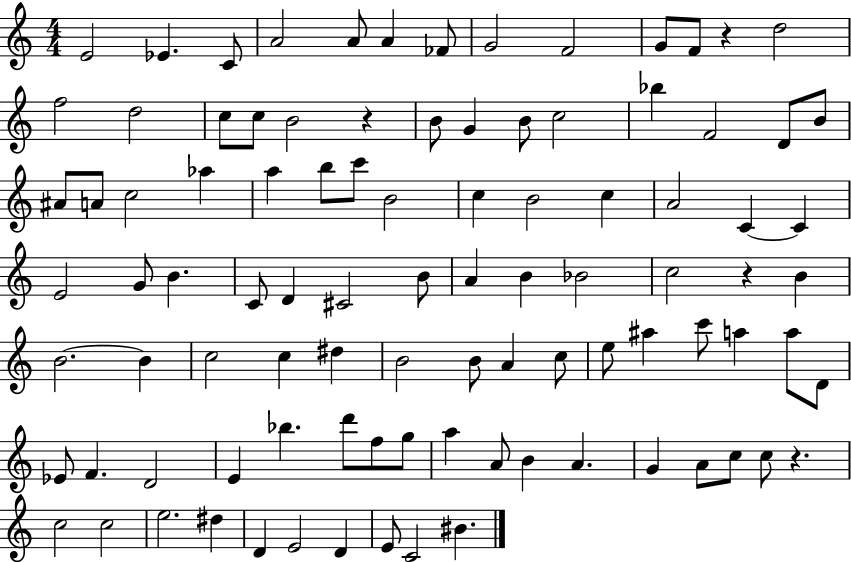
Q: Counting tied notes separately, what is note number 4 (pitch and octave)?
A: A4